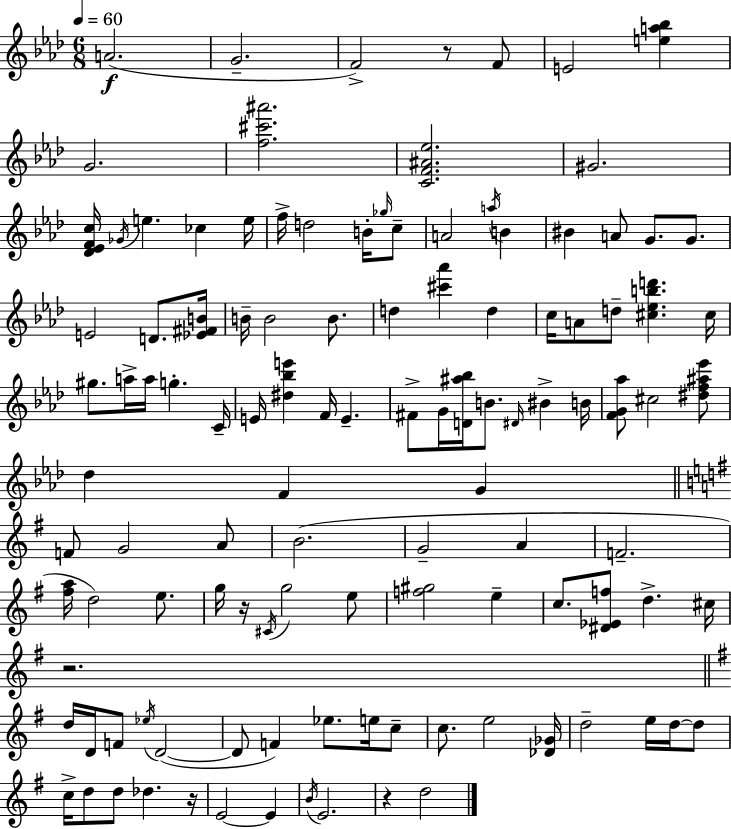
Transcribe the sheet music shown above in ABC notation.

X:1
T:
M:6/8
L:1/8
Q:1/4=60
K:Ab
(!f!=A6 | !tenuto!G6 | !accent!F4) z F | =E4 [=e=ab]2 |
G6 | [f^c'^a']6 | [CF^Ae]6 | ^G6 |
[DEFc]/2 {/_G/2} =e3 _c2 =e/2 | !accent!f/2 =d4 .=B/2 {_g/2} !tenuto!c | =A4 {/=a/2} =B2 | ^B2 =A G3/2 G3/2 |
=E4 =D3/2 [_E^F=B]/2 | !tenuto!=B/2 =B4 =B3/2 | =d2 [^c'a']2 =d2 | c/2 =A !tenuto!=d [^ce=b=d']3 ^c/2 |
^g3/2 !accent!=a/2 =a/2 .=g3 !tenuto!C/2 | =E/2 [^db=e']2 F/2 !tenuto!=E3 | !accent!^F G/2 [=D^ab]/2 =B3/2 {^D/2} !accent!^B2 =B/2 | [FGa] ^c4 [^df^ae'] |
d2 F2 G2 ||
K:G
=F G4 A | (B6 | !tenuto!G4 A2 | !tenuto!=F6 |
[fa]/2 d4) e3/2 | g/2 z/2 {/^C/2} g4 e | [=f^g]4 !tenuto!e2 | c3/2 [^D_E=f] !accent!=d3 ^c/2 |
z6 ||
K:G
d/2 D/2 =F {/_e/2} (D4- | D =F2) _e3/2 =e/2 !tenuto!c | c3/2 e4 [_D_G]/2 | !tenuto!d4 e/2 d/2- d |
!accent!c/2 d d _d3 z/2 | E4- E2 | {/B/2} E6 | z2 d4 |]